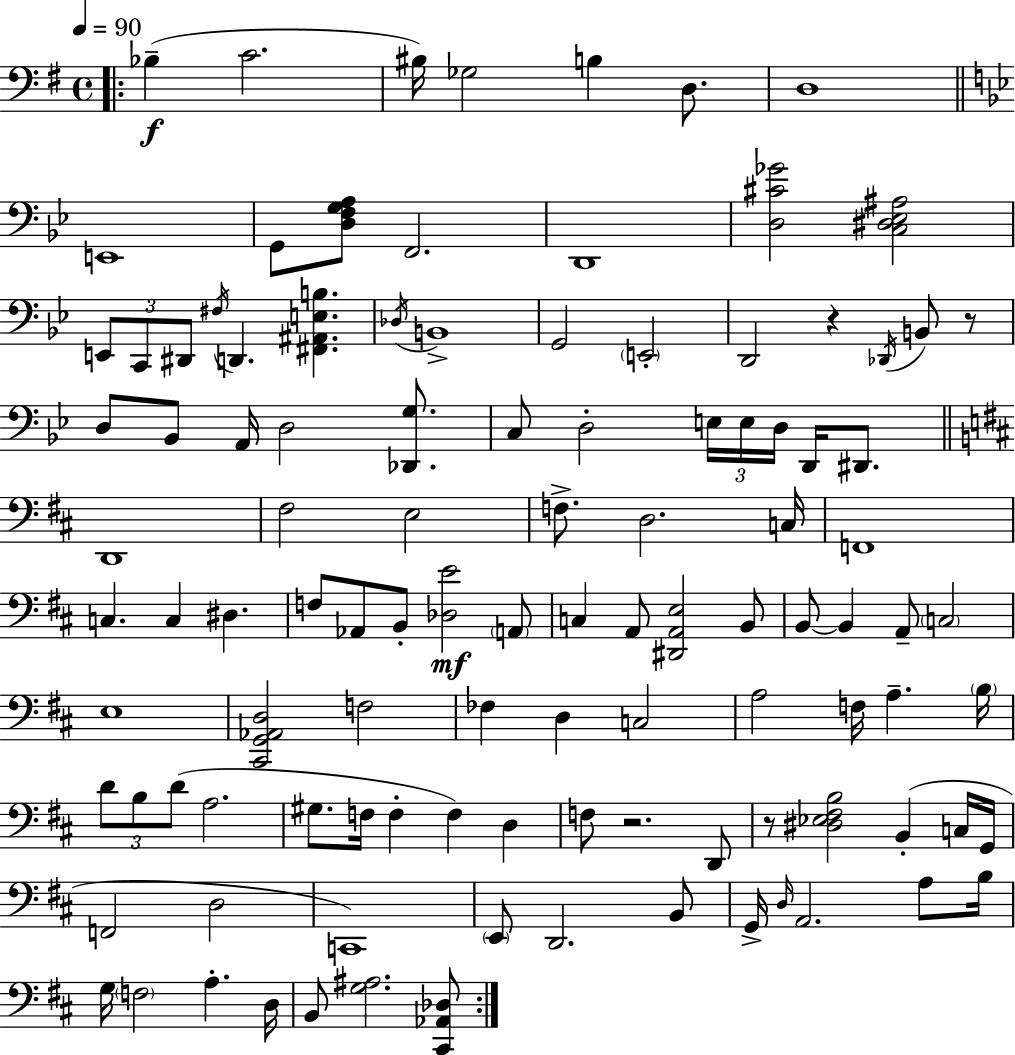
{
  \clef bass
  \time 4/4
  \defaultTimeSignature
  \key g \major
  \tempo 4 = 90
  \repeat volta 2 { \bar ".|:" bes4--(\f c'2. | bis16) ges2 b4 d8. | d1 | \bar "||" \break \key bes \major e,1 | g,8 <d f g a>8 f,2. | d,1 | <d cis' ges'>2 <c dis ees ais>2 | \break \tuplet 3/2 { e,8 c,8 dis,8 } \acciaccatura { fis16 } d,4. <fis, ais, e b>4. | \acciaccatura { des16 } b,1-> | g,2 \parenthesize e,2-. | d,2 r4 \acciaccatura { des,16 } b,8 r8 | \break d8 bes,8 a,16 d2 <des, g>8. | c8 d2-. \tuplet 3/2 { e16 e16 d16 } d,16 dis,8. | \bar "||" \break \key b \minor d,1 | fis2 e2 | f8.-> d2. c16 | f,1 | \break c4. c4 dis4. | f8 aes,8 b,8-. <des e'>2\mf \parenthesize a,8 | c4 a,8 <dis, a, e>2 b,8 | b,8~ b,4 a,8-- \parenthesize c2 | \break e1 | <cis, g, aes, d>2 f2 | fes4 d4 c2 | a2 f16 a4.-- \parenthesize b16 | \break \tuplet 3/2 { d'8 b8 d'8( } a2. | gis8. f16 f4-. f4) d4 | f8 r2. d,8 | r8 <dis ees fis b>2 b,4-.( c16 g,16 | \break f,2 d2 | c,1) | \parenthesize e,8 d,2. b,8 | g,16-> \grace { d16 } a,2. a8 b16 | \break g16 \parenthesize f2 a4.-. d16 | b,8 <g ais>2. <cis, aes, des>8 | }
}